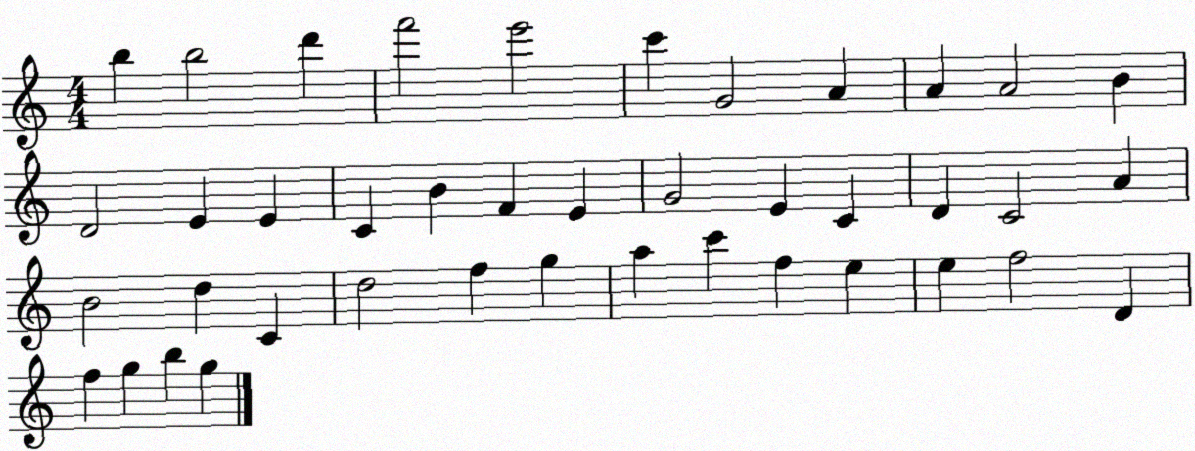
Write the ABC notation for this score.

X:1
T:
M:4/4
L:1/8
K:C
b2 b4 d'2 | f'4 e'4 | c'2 G4 A2 | A2 A4 B2 |
D4 E2 E2 | C2 B2 F2 E2 | G4 E2 C2 | D2 C4 A2 |
B4 d2 C2 | d4 f2 g2 | a2 c'2 f2 e2 | e2 f4 D2 |
f2 g2 b2 g2 |]